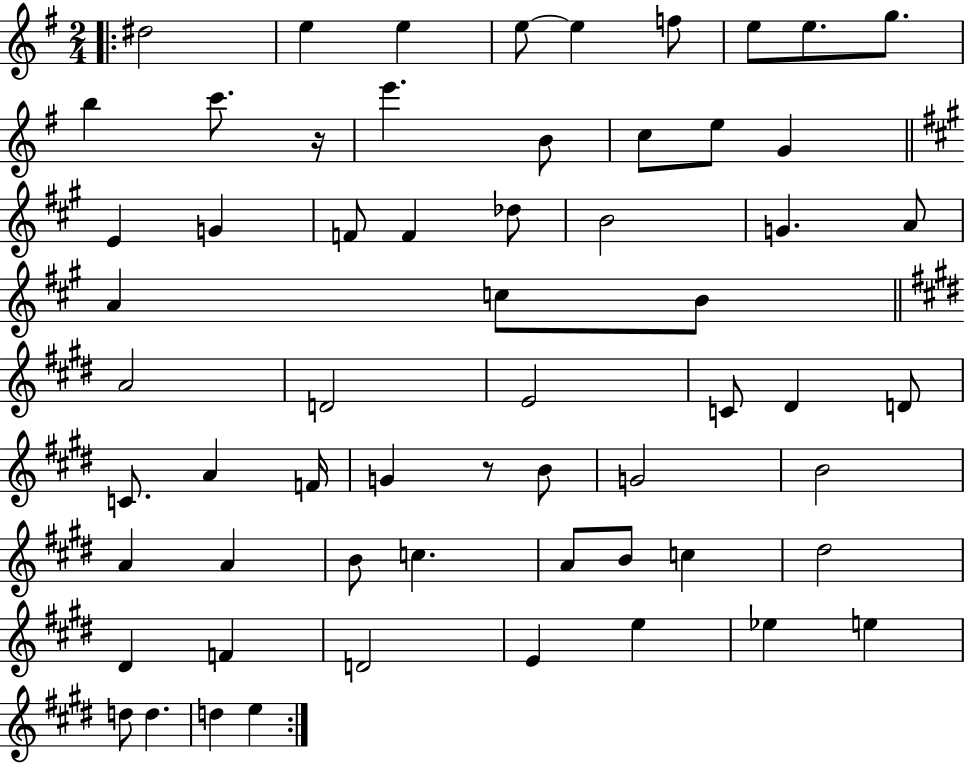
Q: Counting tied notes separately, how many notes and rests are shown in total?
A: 61